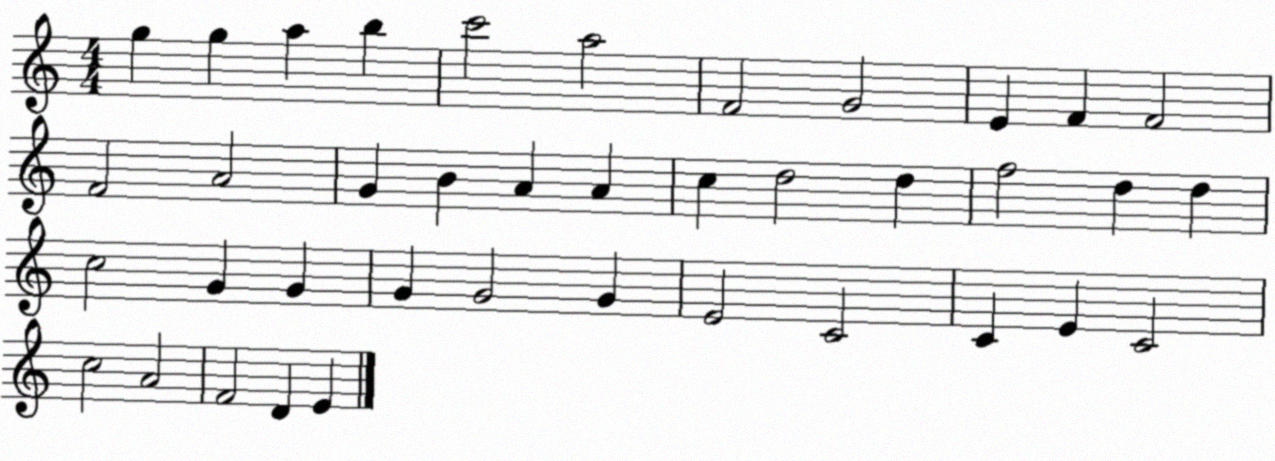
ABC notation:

X:1
T:
M:4/4
L:1/8
K:C
g2 g2 a2 b2 | c'4 a4 | F4 G4 | E2 F2 F4 |
F4 A4 | G2 B2 A2 A2 | c2 d4 d2 | f4 d2 d2 |
c4 G2 G2 | G2 G4 G2 | E4 C4 | C2 E2 C4 |
c4 A4 | F4 D2 E2 |]